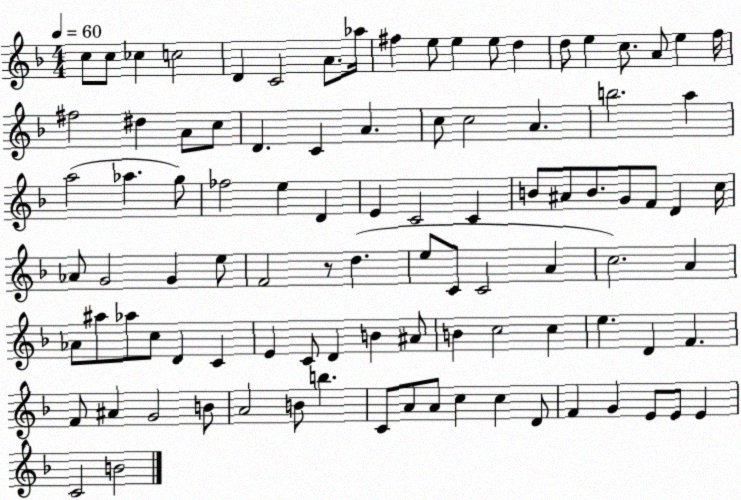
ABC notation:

X:1
T:
M:4/4
L:1/8
Q:1/4=60
K:F
c c _c2 =c4 | D2 C4 A3/2 _a/2 | ^f2 e e2 e d2 | d e2 c3/2 A e2 f/2 |
^f4 ^d2 A c | D3 C2 A3 | c c4 A3 | =b6 a2 |
(a4 _a3 g) | _f4 e2 D2 | E2 C4 C2 | =B ^A =B3/2 G F D2 c/2 |
_A G4 G2 e | F4 z (d3 | e C C4 A2 | c6) A2 |
_A ^a _a c D2 C2 | E2 C D2 =B2 ^A | =B2 c4 c2 | e3 D2 F3 |
F ^A2 G4 =B | A4 =B =b3 | C A A c2 c2 D | F2 G2 E E E2 |
C4 =B4 |]